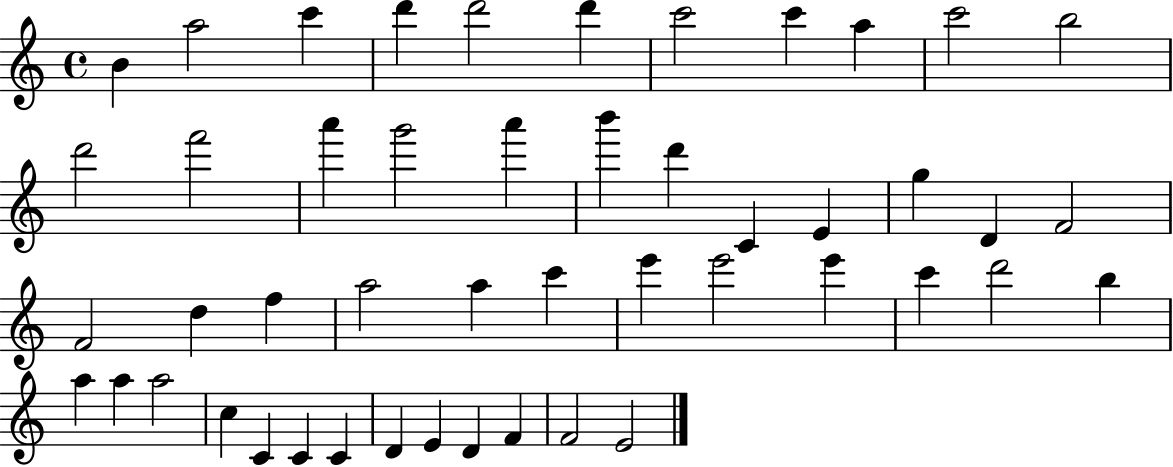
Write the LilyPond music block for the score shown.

{
  \clef treble
  \time 4/4
  \defaultTimeSignature
  \key c \major
  b'4 a''2 c'''4 | d'''4 d'''2 d'''4 | c'''2 c'''4 a''4 | c'''2 b''2 | \break d'''2 f'''2 | a'''4 g'''2 a'''4 | b'''4 d'''4 c'4 e'4 | g''4 d'4 f'2 | \break f'2 d''4 f''4 | a''2 a''4 c'''4 | e'''4 e'''2 e'''4 | c'''4 d'''2 b''4 | \break a''4 a''4 a''2 | c''4 c'4 c'4 c'4 | d'4 e'4 d'4 f'4 | f'2 e'2 | \break \bar "|."
}